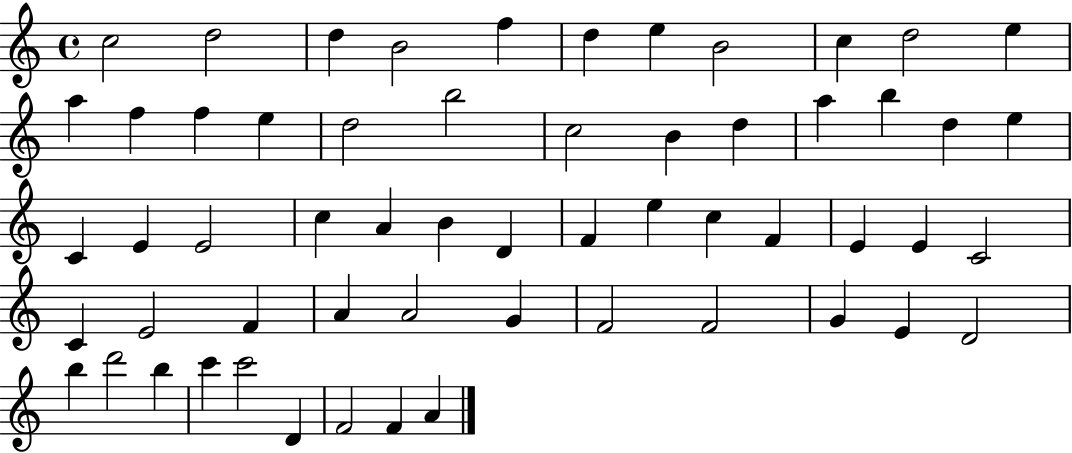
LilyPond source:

{
  \clef treble
  \time 4/4
  \defaultTimeSignature
  \key c \major
  c''2 d''2 | d''4 b'2 f''4 | d''4 e''4 b'2 | c''4 d''2 e''4 | \break a''4 f''4 f''4 e''4 | d''2 b''2 | c''2 b'4 d''4 | a''4 b''4 d''4 e''4 | \break c'4 e'4 e'2 | c''4 a'4 b'4 d'4 | f'4 e''4 c''4 f'4 | e'4 e'4 c'2 | \break c'4 e'2 f'4 | a'4 a'2 g'4 | f'2 f'2 | g'4 e'4 d'2 | \break b''4 d'''2 b''4 | c'''4 c'''2 d'4 | f'2 f'4 a'4 | \bar "|."
}